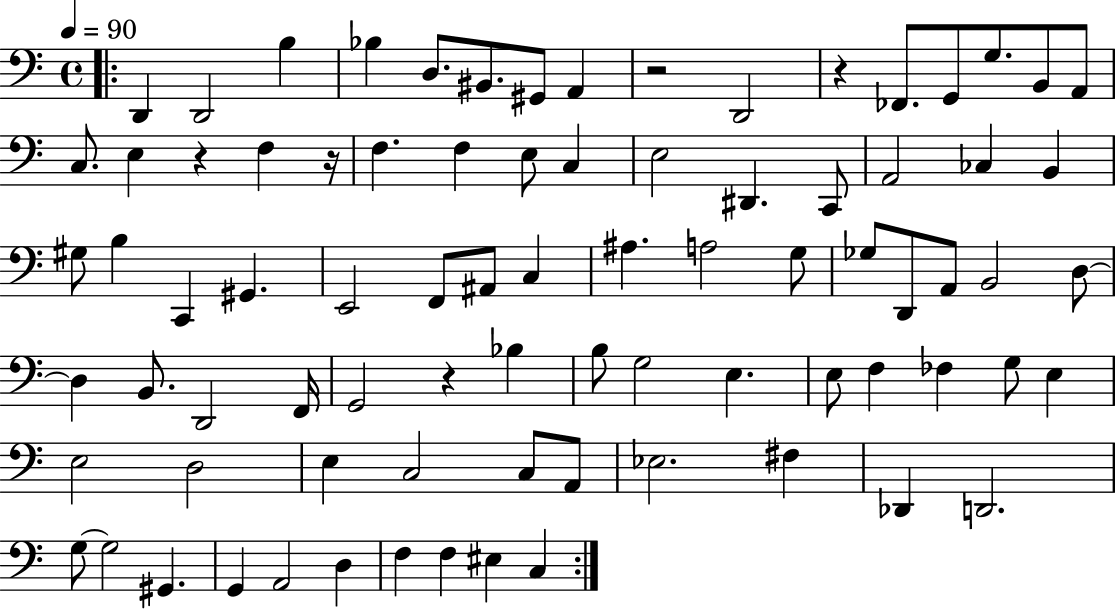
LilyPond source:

{
  \clef bass
  \time 4/4
  \defaultTimeSignature
  \key c \major
  \tempo 4 = 90
  \repeat volta 2 { \bar ".|:" d,4 d,2 b4 | bes4 d8. bis,8. gis,8 a,4 | r2 d,2 | r4 fes,8. g,8 g8. b,8 a,8 | \break c8. e4 r4 f4 r16 | f4. f4 e8 c4 | e2 dis,4. c,8 | a,2 ces4 b,4 | \break gis8 b4 c,4 gis,4. | e,2 f,8 ais,8 c4 | ais4. a2 g8 | ges8 d,8 a,8 b,2 d8~ | \break d4 b,8. d,2 f,16 | g,2 r4 bes4 | b8 g2 e4. | e8 f4 fes4 g8 e4 | \break e2 d2 | e4 c2 c8 a,8 | ees2. fis4 | des,4 d,2. | \break g8~ g2 gis,4. | g,4 a,2 d4 | f4 f4 eis4 c4 | }
}